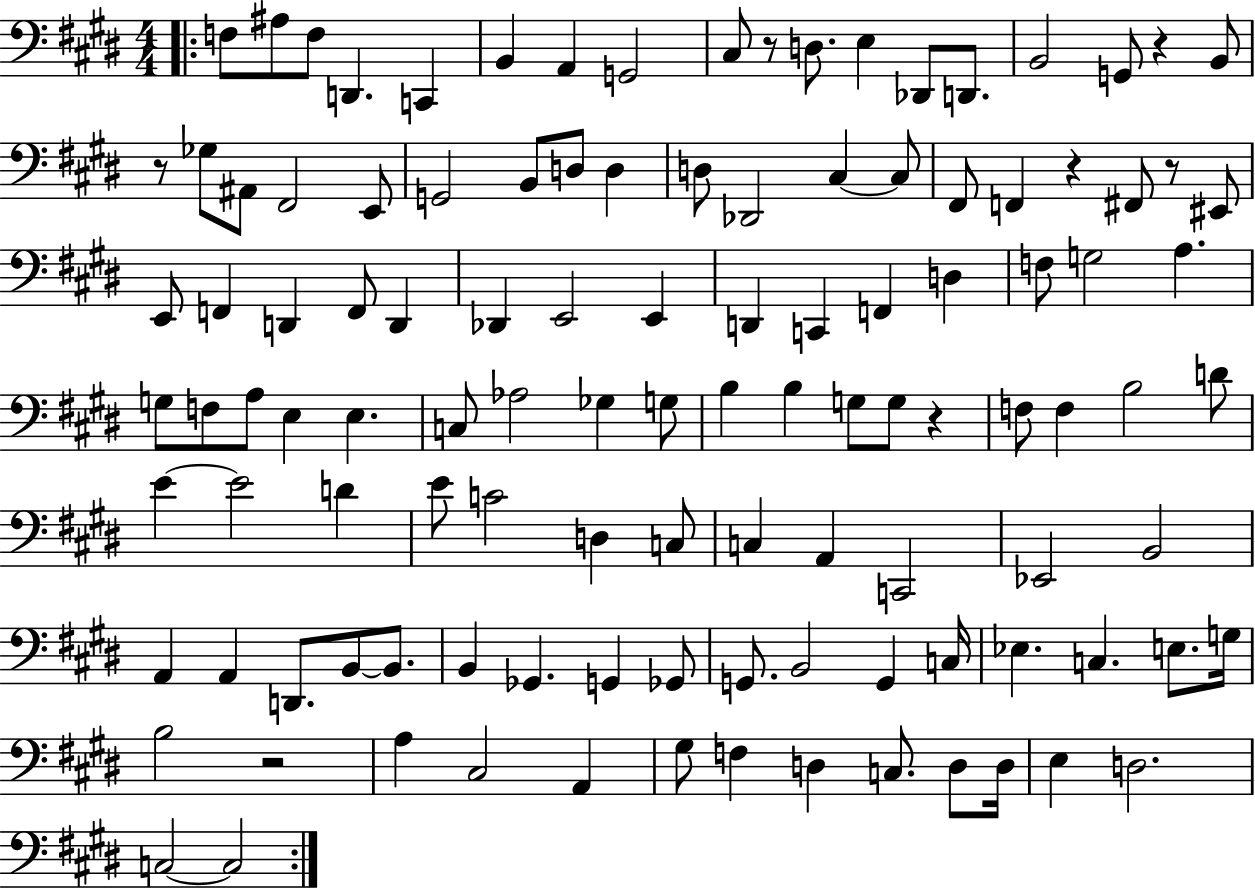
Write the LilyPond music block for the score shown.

{
  \clef bass
  \numericTimeSignature
  \time 4/4
  \key e \major
  \repeat volta 2 { \bar ".|:" f8 ais8 f8 d,4. c,4 | b,4 a,4 g,2 | cis8 r8 d8. e4 des,8 d,8. | b,2 g,8 r4 b,8 | \break r8 ges8 ais,8 fis,2 e,8 | g,2 b,8 d8 d4 | d8 des,2 cis4~ cis8 | fis,8 f,4 r4 fis,8 r8 eis,8 | \break e,8 f,4 d,4 f,8 d,4 | des,4 e,2 e,4 | d,4 c,4 f,4 d4 | f8 g2 a4. | \break g8 f8 a8 e4 e4. | c8 aes2 ges4 g8 | b4 b4 g8 g8 r4 | f8 f4 b2 d'8 | \break e'4~ e'2 d'4 | e'8 c'2 d4 c8 | c4 a,4 c,2 | ees,2 b,2 | \break a,4 a,4 d,8. b,8~ b,8. | b,4 ges,4. g,4 ges,8 | g,8. b,2 g,4 c16 | ees4. c4. e8. g16 | \break b2 r2 | a4 cis2 a,4 | gis8 f4 d4 c8. d8 d16 | e4 d2. | \break c2~ c2 | }
}